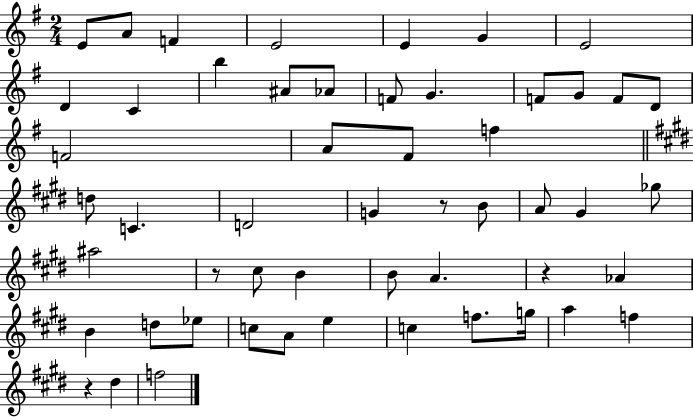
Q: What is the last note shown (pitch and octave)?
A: F5